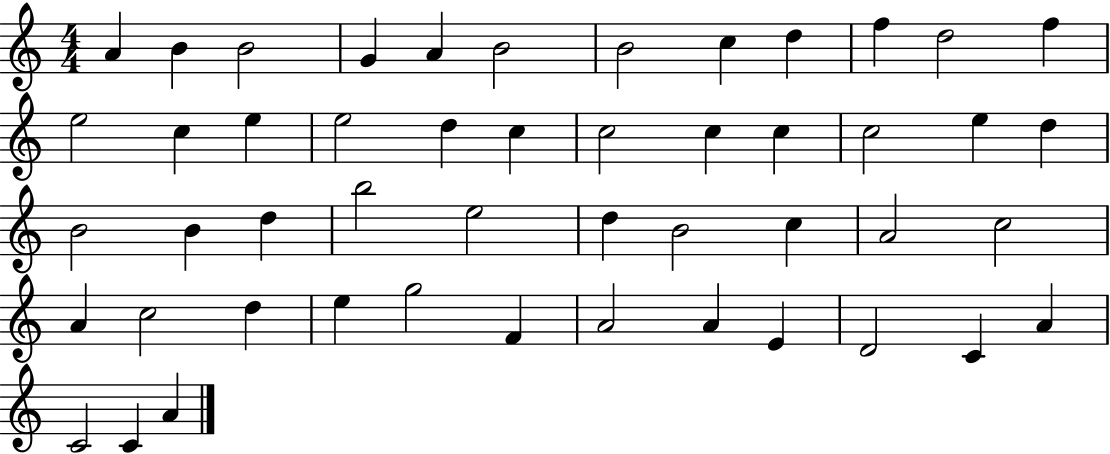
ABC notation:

X:1
T:
M:4/4
L:1/8
K:C
A2 B2 B4 | G2 A2 B4 | B4 c2 d2 | f2 d4 f2 |
e4 c2 e2 | e4 d2 c2 | c4 c2 c2 | c4 e2 d2 |
B4 B2 d2 | b4 e4 | d2 B4 c2 | A4 c4 |
A2 c4 d2 | e2 g4 F2 | A4 A2 E2 | D4 C2 A2 |
C4 C2 A2 |]